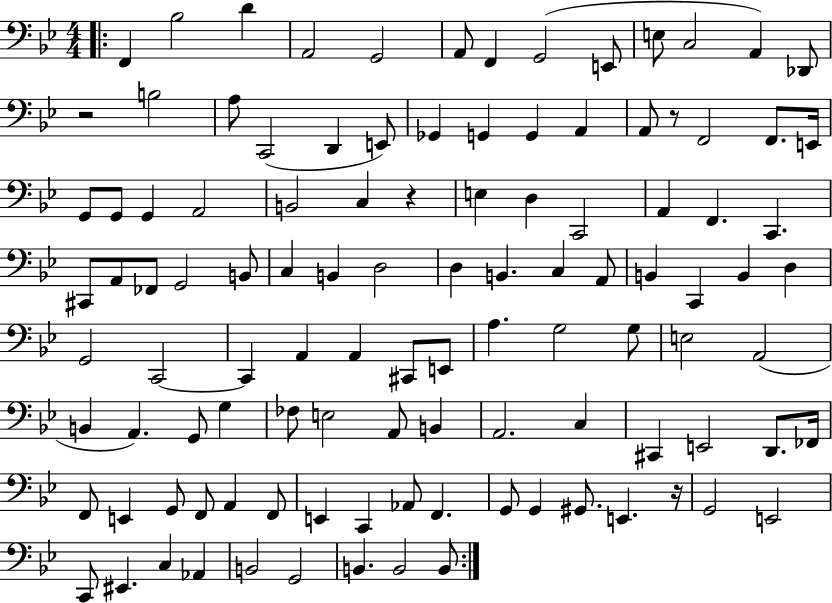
{
  \clef bass
  \numericTimeSignature
  \time 4/4
  \key bes \major
  \repeat volta 2 { \bar ".|:" f,4 bes2 d'4 | a,2 g,2 | a,8 f,4 g,2( e,8 | e8 c2 a,4) des,8 | \break r2 b2 | a8 c,2( d,4 e,8) | ges,4 g,4 g,4 a,4 | a,8 r8 f,2 f,8. e,16 | \break g,8 g,8 g,4 a,2 | b,2 c4 r4 | e4 d4 c,2 | a,4 f,4. c,4. | \break cis,8 a,8 fes,8 g,2 b,8 | c4 b,4 d2 | d4 b,4. c4 a,8 | b,4 c,4 b,4 d4 | \break g,2 c,2~ | c,4 a,4 a,4 cis,8 e,8 | a4. g2 g8 | e2 a,2( | \break b,4 a,4.) g,8 g4 | fes8 e2 a,8 b,4 | a,2. c4 | cis,4 e,2 d,8. fes,16 | \break f,8 e,4 g,8 f,8 a,4 f,8 | e,4 c,4 aes,8 f,4. | g,8 g,4 gis,8. e,4. r16 | g,2 e,2 | \break c,8 eis,4. c4 aes,4 | b,2 g,2 | b,4. b,2 b,8 | }
}